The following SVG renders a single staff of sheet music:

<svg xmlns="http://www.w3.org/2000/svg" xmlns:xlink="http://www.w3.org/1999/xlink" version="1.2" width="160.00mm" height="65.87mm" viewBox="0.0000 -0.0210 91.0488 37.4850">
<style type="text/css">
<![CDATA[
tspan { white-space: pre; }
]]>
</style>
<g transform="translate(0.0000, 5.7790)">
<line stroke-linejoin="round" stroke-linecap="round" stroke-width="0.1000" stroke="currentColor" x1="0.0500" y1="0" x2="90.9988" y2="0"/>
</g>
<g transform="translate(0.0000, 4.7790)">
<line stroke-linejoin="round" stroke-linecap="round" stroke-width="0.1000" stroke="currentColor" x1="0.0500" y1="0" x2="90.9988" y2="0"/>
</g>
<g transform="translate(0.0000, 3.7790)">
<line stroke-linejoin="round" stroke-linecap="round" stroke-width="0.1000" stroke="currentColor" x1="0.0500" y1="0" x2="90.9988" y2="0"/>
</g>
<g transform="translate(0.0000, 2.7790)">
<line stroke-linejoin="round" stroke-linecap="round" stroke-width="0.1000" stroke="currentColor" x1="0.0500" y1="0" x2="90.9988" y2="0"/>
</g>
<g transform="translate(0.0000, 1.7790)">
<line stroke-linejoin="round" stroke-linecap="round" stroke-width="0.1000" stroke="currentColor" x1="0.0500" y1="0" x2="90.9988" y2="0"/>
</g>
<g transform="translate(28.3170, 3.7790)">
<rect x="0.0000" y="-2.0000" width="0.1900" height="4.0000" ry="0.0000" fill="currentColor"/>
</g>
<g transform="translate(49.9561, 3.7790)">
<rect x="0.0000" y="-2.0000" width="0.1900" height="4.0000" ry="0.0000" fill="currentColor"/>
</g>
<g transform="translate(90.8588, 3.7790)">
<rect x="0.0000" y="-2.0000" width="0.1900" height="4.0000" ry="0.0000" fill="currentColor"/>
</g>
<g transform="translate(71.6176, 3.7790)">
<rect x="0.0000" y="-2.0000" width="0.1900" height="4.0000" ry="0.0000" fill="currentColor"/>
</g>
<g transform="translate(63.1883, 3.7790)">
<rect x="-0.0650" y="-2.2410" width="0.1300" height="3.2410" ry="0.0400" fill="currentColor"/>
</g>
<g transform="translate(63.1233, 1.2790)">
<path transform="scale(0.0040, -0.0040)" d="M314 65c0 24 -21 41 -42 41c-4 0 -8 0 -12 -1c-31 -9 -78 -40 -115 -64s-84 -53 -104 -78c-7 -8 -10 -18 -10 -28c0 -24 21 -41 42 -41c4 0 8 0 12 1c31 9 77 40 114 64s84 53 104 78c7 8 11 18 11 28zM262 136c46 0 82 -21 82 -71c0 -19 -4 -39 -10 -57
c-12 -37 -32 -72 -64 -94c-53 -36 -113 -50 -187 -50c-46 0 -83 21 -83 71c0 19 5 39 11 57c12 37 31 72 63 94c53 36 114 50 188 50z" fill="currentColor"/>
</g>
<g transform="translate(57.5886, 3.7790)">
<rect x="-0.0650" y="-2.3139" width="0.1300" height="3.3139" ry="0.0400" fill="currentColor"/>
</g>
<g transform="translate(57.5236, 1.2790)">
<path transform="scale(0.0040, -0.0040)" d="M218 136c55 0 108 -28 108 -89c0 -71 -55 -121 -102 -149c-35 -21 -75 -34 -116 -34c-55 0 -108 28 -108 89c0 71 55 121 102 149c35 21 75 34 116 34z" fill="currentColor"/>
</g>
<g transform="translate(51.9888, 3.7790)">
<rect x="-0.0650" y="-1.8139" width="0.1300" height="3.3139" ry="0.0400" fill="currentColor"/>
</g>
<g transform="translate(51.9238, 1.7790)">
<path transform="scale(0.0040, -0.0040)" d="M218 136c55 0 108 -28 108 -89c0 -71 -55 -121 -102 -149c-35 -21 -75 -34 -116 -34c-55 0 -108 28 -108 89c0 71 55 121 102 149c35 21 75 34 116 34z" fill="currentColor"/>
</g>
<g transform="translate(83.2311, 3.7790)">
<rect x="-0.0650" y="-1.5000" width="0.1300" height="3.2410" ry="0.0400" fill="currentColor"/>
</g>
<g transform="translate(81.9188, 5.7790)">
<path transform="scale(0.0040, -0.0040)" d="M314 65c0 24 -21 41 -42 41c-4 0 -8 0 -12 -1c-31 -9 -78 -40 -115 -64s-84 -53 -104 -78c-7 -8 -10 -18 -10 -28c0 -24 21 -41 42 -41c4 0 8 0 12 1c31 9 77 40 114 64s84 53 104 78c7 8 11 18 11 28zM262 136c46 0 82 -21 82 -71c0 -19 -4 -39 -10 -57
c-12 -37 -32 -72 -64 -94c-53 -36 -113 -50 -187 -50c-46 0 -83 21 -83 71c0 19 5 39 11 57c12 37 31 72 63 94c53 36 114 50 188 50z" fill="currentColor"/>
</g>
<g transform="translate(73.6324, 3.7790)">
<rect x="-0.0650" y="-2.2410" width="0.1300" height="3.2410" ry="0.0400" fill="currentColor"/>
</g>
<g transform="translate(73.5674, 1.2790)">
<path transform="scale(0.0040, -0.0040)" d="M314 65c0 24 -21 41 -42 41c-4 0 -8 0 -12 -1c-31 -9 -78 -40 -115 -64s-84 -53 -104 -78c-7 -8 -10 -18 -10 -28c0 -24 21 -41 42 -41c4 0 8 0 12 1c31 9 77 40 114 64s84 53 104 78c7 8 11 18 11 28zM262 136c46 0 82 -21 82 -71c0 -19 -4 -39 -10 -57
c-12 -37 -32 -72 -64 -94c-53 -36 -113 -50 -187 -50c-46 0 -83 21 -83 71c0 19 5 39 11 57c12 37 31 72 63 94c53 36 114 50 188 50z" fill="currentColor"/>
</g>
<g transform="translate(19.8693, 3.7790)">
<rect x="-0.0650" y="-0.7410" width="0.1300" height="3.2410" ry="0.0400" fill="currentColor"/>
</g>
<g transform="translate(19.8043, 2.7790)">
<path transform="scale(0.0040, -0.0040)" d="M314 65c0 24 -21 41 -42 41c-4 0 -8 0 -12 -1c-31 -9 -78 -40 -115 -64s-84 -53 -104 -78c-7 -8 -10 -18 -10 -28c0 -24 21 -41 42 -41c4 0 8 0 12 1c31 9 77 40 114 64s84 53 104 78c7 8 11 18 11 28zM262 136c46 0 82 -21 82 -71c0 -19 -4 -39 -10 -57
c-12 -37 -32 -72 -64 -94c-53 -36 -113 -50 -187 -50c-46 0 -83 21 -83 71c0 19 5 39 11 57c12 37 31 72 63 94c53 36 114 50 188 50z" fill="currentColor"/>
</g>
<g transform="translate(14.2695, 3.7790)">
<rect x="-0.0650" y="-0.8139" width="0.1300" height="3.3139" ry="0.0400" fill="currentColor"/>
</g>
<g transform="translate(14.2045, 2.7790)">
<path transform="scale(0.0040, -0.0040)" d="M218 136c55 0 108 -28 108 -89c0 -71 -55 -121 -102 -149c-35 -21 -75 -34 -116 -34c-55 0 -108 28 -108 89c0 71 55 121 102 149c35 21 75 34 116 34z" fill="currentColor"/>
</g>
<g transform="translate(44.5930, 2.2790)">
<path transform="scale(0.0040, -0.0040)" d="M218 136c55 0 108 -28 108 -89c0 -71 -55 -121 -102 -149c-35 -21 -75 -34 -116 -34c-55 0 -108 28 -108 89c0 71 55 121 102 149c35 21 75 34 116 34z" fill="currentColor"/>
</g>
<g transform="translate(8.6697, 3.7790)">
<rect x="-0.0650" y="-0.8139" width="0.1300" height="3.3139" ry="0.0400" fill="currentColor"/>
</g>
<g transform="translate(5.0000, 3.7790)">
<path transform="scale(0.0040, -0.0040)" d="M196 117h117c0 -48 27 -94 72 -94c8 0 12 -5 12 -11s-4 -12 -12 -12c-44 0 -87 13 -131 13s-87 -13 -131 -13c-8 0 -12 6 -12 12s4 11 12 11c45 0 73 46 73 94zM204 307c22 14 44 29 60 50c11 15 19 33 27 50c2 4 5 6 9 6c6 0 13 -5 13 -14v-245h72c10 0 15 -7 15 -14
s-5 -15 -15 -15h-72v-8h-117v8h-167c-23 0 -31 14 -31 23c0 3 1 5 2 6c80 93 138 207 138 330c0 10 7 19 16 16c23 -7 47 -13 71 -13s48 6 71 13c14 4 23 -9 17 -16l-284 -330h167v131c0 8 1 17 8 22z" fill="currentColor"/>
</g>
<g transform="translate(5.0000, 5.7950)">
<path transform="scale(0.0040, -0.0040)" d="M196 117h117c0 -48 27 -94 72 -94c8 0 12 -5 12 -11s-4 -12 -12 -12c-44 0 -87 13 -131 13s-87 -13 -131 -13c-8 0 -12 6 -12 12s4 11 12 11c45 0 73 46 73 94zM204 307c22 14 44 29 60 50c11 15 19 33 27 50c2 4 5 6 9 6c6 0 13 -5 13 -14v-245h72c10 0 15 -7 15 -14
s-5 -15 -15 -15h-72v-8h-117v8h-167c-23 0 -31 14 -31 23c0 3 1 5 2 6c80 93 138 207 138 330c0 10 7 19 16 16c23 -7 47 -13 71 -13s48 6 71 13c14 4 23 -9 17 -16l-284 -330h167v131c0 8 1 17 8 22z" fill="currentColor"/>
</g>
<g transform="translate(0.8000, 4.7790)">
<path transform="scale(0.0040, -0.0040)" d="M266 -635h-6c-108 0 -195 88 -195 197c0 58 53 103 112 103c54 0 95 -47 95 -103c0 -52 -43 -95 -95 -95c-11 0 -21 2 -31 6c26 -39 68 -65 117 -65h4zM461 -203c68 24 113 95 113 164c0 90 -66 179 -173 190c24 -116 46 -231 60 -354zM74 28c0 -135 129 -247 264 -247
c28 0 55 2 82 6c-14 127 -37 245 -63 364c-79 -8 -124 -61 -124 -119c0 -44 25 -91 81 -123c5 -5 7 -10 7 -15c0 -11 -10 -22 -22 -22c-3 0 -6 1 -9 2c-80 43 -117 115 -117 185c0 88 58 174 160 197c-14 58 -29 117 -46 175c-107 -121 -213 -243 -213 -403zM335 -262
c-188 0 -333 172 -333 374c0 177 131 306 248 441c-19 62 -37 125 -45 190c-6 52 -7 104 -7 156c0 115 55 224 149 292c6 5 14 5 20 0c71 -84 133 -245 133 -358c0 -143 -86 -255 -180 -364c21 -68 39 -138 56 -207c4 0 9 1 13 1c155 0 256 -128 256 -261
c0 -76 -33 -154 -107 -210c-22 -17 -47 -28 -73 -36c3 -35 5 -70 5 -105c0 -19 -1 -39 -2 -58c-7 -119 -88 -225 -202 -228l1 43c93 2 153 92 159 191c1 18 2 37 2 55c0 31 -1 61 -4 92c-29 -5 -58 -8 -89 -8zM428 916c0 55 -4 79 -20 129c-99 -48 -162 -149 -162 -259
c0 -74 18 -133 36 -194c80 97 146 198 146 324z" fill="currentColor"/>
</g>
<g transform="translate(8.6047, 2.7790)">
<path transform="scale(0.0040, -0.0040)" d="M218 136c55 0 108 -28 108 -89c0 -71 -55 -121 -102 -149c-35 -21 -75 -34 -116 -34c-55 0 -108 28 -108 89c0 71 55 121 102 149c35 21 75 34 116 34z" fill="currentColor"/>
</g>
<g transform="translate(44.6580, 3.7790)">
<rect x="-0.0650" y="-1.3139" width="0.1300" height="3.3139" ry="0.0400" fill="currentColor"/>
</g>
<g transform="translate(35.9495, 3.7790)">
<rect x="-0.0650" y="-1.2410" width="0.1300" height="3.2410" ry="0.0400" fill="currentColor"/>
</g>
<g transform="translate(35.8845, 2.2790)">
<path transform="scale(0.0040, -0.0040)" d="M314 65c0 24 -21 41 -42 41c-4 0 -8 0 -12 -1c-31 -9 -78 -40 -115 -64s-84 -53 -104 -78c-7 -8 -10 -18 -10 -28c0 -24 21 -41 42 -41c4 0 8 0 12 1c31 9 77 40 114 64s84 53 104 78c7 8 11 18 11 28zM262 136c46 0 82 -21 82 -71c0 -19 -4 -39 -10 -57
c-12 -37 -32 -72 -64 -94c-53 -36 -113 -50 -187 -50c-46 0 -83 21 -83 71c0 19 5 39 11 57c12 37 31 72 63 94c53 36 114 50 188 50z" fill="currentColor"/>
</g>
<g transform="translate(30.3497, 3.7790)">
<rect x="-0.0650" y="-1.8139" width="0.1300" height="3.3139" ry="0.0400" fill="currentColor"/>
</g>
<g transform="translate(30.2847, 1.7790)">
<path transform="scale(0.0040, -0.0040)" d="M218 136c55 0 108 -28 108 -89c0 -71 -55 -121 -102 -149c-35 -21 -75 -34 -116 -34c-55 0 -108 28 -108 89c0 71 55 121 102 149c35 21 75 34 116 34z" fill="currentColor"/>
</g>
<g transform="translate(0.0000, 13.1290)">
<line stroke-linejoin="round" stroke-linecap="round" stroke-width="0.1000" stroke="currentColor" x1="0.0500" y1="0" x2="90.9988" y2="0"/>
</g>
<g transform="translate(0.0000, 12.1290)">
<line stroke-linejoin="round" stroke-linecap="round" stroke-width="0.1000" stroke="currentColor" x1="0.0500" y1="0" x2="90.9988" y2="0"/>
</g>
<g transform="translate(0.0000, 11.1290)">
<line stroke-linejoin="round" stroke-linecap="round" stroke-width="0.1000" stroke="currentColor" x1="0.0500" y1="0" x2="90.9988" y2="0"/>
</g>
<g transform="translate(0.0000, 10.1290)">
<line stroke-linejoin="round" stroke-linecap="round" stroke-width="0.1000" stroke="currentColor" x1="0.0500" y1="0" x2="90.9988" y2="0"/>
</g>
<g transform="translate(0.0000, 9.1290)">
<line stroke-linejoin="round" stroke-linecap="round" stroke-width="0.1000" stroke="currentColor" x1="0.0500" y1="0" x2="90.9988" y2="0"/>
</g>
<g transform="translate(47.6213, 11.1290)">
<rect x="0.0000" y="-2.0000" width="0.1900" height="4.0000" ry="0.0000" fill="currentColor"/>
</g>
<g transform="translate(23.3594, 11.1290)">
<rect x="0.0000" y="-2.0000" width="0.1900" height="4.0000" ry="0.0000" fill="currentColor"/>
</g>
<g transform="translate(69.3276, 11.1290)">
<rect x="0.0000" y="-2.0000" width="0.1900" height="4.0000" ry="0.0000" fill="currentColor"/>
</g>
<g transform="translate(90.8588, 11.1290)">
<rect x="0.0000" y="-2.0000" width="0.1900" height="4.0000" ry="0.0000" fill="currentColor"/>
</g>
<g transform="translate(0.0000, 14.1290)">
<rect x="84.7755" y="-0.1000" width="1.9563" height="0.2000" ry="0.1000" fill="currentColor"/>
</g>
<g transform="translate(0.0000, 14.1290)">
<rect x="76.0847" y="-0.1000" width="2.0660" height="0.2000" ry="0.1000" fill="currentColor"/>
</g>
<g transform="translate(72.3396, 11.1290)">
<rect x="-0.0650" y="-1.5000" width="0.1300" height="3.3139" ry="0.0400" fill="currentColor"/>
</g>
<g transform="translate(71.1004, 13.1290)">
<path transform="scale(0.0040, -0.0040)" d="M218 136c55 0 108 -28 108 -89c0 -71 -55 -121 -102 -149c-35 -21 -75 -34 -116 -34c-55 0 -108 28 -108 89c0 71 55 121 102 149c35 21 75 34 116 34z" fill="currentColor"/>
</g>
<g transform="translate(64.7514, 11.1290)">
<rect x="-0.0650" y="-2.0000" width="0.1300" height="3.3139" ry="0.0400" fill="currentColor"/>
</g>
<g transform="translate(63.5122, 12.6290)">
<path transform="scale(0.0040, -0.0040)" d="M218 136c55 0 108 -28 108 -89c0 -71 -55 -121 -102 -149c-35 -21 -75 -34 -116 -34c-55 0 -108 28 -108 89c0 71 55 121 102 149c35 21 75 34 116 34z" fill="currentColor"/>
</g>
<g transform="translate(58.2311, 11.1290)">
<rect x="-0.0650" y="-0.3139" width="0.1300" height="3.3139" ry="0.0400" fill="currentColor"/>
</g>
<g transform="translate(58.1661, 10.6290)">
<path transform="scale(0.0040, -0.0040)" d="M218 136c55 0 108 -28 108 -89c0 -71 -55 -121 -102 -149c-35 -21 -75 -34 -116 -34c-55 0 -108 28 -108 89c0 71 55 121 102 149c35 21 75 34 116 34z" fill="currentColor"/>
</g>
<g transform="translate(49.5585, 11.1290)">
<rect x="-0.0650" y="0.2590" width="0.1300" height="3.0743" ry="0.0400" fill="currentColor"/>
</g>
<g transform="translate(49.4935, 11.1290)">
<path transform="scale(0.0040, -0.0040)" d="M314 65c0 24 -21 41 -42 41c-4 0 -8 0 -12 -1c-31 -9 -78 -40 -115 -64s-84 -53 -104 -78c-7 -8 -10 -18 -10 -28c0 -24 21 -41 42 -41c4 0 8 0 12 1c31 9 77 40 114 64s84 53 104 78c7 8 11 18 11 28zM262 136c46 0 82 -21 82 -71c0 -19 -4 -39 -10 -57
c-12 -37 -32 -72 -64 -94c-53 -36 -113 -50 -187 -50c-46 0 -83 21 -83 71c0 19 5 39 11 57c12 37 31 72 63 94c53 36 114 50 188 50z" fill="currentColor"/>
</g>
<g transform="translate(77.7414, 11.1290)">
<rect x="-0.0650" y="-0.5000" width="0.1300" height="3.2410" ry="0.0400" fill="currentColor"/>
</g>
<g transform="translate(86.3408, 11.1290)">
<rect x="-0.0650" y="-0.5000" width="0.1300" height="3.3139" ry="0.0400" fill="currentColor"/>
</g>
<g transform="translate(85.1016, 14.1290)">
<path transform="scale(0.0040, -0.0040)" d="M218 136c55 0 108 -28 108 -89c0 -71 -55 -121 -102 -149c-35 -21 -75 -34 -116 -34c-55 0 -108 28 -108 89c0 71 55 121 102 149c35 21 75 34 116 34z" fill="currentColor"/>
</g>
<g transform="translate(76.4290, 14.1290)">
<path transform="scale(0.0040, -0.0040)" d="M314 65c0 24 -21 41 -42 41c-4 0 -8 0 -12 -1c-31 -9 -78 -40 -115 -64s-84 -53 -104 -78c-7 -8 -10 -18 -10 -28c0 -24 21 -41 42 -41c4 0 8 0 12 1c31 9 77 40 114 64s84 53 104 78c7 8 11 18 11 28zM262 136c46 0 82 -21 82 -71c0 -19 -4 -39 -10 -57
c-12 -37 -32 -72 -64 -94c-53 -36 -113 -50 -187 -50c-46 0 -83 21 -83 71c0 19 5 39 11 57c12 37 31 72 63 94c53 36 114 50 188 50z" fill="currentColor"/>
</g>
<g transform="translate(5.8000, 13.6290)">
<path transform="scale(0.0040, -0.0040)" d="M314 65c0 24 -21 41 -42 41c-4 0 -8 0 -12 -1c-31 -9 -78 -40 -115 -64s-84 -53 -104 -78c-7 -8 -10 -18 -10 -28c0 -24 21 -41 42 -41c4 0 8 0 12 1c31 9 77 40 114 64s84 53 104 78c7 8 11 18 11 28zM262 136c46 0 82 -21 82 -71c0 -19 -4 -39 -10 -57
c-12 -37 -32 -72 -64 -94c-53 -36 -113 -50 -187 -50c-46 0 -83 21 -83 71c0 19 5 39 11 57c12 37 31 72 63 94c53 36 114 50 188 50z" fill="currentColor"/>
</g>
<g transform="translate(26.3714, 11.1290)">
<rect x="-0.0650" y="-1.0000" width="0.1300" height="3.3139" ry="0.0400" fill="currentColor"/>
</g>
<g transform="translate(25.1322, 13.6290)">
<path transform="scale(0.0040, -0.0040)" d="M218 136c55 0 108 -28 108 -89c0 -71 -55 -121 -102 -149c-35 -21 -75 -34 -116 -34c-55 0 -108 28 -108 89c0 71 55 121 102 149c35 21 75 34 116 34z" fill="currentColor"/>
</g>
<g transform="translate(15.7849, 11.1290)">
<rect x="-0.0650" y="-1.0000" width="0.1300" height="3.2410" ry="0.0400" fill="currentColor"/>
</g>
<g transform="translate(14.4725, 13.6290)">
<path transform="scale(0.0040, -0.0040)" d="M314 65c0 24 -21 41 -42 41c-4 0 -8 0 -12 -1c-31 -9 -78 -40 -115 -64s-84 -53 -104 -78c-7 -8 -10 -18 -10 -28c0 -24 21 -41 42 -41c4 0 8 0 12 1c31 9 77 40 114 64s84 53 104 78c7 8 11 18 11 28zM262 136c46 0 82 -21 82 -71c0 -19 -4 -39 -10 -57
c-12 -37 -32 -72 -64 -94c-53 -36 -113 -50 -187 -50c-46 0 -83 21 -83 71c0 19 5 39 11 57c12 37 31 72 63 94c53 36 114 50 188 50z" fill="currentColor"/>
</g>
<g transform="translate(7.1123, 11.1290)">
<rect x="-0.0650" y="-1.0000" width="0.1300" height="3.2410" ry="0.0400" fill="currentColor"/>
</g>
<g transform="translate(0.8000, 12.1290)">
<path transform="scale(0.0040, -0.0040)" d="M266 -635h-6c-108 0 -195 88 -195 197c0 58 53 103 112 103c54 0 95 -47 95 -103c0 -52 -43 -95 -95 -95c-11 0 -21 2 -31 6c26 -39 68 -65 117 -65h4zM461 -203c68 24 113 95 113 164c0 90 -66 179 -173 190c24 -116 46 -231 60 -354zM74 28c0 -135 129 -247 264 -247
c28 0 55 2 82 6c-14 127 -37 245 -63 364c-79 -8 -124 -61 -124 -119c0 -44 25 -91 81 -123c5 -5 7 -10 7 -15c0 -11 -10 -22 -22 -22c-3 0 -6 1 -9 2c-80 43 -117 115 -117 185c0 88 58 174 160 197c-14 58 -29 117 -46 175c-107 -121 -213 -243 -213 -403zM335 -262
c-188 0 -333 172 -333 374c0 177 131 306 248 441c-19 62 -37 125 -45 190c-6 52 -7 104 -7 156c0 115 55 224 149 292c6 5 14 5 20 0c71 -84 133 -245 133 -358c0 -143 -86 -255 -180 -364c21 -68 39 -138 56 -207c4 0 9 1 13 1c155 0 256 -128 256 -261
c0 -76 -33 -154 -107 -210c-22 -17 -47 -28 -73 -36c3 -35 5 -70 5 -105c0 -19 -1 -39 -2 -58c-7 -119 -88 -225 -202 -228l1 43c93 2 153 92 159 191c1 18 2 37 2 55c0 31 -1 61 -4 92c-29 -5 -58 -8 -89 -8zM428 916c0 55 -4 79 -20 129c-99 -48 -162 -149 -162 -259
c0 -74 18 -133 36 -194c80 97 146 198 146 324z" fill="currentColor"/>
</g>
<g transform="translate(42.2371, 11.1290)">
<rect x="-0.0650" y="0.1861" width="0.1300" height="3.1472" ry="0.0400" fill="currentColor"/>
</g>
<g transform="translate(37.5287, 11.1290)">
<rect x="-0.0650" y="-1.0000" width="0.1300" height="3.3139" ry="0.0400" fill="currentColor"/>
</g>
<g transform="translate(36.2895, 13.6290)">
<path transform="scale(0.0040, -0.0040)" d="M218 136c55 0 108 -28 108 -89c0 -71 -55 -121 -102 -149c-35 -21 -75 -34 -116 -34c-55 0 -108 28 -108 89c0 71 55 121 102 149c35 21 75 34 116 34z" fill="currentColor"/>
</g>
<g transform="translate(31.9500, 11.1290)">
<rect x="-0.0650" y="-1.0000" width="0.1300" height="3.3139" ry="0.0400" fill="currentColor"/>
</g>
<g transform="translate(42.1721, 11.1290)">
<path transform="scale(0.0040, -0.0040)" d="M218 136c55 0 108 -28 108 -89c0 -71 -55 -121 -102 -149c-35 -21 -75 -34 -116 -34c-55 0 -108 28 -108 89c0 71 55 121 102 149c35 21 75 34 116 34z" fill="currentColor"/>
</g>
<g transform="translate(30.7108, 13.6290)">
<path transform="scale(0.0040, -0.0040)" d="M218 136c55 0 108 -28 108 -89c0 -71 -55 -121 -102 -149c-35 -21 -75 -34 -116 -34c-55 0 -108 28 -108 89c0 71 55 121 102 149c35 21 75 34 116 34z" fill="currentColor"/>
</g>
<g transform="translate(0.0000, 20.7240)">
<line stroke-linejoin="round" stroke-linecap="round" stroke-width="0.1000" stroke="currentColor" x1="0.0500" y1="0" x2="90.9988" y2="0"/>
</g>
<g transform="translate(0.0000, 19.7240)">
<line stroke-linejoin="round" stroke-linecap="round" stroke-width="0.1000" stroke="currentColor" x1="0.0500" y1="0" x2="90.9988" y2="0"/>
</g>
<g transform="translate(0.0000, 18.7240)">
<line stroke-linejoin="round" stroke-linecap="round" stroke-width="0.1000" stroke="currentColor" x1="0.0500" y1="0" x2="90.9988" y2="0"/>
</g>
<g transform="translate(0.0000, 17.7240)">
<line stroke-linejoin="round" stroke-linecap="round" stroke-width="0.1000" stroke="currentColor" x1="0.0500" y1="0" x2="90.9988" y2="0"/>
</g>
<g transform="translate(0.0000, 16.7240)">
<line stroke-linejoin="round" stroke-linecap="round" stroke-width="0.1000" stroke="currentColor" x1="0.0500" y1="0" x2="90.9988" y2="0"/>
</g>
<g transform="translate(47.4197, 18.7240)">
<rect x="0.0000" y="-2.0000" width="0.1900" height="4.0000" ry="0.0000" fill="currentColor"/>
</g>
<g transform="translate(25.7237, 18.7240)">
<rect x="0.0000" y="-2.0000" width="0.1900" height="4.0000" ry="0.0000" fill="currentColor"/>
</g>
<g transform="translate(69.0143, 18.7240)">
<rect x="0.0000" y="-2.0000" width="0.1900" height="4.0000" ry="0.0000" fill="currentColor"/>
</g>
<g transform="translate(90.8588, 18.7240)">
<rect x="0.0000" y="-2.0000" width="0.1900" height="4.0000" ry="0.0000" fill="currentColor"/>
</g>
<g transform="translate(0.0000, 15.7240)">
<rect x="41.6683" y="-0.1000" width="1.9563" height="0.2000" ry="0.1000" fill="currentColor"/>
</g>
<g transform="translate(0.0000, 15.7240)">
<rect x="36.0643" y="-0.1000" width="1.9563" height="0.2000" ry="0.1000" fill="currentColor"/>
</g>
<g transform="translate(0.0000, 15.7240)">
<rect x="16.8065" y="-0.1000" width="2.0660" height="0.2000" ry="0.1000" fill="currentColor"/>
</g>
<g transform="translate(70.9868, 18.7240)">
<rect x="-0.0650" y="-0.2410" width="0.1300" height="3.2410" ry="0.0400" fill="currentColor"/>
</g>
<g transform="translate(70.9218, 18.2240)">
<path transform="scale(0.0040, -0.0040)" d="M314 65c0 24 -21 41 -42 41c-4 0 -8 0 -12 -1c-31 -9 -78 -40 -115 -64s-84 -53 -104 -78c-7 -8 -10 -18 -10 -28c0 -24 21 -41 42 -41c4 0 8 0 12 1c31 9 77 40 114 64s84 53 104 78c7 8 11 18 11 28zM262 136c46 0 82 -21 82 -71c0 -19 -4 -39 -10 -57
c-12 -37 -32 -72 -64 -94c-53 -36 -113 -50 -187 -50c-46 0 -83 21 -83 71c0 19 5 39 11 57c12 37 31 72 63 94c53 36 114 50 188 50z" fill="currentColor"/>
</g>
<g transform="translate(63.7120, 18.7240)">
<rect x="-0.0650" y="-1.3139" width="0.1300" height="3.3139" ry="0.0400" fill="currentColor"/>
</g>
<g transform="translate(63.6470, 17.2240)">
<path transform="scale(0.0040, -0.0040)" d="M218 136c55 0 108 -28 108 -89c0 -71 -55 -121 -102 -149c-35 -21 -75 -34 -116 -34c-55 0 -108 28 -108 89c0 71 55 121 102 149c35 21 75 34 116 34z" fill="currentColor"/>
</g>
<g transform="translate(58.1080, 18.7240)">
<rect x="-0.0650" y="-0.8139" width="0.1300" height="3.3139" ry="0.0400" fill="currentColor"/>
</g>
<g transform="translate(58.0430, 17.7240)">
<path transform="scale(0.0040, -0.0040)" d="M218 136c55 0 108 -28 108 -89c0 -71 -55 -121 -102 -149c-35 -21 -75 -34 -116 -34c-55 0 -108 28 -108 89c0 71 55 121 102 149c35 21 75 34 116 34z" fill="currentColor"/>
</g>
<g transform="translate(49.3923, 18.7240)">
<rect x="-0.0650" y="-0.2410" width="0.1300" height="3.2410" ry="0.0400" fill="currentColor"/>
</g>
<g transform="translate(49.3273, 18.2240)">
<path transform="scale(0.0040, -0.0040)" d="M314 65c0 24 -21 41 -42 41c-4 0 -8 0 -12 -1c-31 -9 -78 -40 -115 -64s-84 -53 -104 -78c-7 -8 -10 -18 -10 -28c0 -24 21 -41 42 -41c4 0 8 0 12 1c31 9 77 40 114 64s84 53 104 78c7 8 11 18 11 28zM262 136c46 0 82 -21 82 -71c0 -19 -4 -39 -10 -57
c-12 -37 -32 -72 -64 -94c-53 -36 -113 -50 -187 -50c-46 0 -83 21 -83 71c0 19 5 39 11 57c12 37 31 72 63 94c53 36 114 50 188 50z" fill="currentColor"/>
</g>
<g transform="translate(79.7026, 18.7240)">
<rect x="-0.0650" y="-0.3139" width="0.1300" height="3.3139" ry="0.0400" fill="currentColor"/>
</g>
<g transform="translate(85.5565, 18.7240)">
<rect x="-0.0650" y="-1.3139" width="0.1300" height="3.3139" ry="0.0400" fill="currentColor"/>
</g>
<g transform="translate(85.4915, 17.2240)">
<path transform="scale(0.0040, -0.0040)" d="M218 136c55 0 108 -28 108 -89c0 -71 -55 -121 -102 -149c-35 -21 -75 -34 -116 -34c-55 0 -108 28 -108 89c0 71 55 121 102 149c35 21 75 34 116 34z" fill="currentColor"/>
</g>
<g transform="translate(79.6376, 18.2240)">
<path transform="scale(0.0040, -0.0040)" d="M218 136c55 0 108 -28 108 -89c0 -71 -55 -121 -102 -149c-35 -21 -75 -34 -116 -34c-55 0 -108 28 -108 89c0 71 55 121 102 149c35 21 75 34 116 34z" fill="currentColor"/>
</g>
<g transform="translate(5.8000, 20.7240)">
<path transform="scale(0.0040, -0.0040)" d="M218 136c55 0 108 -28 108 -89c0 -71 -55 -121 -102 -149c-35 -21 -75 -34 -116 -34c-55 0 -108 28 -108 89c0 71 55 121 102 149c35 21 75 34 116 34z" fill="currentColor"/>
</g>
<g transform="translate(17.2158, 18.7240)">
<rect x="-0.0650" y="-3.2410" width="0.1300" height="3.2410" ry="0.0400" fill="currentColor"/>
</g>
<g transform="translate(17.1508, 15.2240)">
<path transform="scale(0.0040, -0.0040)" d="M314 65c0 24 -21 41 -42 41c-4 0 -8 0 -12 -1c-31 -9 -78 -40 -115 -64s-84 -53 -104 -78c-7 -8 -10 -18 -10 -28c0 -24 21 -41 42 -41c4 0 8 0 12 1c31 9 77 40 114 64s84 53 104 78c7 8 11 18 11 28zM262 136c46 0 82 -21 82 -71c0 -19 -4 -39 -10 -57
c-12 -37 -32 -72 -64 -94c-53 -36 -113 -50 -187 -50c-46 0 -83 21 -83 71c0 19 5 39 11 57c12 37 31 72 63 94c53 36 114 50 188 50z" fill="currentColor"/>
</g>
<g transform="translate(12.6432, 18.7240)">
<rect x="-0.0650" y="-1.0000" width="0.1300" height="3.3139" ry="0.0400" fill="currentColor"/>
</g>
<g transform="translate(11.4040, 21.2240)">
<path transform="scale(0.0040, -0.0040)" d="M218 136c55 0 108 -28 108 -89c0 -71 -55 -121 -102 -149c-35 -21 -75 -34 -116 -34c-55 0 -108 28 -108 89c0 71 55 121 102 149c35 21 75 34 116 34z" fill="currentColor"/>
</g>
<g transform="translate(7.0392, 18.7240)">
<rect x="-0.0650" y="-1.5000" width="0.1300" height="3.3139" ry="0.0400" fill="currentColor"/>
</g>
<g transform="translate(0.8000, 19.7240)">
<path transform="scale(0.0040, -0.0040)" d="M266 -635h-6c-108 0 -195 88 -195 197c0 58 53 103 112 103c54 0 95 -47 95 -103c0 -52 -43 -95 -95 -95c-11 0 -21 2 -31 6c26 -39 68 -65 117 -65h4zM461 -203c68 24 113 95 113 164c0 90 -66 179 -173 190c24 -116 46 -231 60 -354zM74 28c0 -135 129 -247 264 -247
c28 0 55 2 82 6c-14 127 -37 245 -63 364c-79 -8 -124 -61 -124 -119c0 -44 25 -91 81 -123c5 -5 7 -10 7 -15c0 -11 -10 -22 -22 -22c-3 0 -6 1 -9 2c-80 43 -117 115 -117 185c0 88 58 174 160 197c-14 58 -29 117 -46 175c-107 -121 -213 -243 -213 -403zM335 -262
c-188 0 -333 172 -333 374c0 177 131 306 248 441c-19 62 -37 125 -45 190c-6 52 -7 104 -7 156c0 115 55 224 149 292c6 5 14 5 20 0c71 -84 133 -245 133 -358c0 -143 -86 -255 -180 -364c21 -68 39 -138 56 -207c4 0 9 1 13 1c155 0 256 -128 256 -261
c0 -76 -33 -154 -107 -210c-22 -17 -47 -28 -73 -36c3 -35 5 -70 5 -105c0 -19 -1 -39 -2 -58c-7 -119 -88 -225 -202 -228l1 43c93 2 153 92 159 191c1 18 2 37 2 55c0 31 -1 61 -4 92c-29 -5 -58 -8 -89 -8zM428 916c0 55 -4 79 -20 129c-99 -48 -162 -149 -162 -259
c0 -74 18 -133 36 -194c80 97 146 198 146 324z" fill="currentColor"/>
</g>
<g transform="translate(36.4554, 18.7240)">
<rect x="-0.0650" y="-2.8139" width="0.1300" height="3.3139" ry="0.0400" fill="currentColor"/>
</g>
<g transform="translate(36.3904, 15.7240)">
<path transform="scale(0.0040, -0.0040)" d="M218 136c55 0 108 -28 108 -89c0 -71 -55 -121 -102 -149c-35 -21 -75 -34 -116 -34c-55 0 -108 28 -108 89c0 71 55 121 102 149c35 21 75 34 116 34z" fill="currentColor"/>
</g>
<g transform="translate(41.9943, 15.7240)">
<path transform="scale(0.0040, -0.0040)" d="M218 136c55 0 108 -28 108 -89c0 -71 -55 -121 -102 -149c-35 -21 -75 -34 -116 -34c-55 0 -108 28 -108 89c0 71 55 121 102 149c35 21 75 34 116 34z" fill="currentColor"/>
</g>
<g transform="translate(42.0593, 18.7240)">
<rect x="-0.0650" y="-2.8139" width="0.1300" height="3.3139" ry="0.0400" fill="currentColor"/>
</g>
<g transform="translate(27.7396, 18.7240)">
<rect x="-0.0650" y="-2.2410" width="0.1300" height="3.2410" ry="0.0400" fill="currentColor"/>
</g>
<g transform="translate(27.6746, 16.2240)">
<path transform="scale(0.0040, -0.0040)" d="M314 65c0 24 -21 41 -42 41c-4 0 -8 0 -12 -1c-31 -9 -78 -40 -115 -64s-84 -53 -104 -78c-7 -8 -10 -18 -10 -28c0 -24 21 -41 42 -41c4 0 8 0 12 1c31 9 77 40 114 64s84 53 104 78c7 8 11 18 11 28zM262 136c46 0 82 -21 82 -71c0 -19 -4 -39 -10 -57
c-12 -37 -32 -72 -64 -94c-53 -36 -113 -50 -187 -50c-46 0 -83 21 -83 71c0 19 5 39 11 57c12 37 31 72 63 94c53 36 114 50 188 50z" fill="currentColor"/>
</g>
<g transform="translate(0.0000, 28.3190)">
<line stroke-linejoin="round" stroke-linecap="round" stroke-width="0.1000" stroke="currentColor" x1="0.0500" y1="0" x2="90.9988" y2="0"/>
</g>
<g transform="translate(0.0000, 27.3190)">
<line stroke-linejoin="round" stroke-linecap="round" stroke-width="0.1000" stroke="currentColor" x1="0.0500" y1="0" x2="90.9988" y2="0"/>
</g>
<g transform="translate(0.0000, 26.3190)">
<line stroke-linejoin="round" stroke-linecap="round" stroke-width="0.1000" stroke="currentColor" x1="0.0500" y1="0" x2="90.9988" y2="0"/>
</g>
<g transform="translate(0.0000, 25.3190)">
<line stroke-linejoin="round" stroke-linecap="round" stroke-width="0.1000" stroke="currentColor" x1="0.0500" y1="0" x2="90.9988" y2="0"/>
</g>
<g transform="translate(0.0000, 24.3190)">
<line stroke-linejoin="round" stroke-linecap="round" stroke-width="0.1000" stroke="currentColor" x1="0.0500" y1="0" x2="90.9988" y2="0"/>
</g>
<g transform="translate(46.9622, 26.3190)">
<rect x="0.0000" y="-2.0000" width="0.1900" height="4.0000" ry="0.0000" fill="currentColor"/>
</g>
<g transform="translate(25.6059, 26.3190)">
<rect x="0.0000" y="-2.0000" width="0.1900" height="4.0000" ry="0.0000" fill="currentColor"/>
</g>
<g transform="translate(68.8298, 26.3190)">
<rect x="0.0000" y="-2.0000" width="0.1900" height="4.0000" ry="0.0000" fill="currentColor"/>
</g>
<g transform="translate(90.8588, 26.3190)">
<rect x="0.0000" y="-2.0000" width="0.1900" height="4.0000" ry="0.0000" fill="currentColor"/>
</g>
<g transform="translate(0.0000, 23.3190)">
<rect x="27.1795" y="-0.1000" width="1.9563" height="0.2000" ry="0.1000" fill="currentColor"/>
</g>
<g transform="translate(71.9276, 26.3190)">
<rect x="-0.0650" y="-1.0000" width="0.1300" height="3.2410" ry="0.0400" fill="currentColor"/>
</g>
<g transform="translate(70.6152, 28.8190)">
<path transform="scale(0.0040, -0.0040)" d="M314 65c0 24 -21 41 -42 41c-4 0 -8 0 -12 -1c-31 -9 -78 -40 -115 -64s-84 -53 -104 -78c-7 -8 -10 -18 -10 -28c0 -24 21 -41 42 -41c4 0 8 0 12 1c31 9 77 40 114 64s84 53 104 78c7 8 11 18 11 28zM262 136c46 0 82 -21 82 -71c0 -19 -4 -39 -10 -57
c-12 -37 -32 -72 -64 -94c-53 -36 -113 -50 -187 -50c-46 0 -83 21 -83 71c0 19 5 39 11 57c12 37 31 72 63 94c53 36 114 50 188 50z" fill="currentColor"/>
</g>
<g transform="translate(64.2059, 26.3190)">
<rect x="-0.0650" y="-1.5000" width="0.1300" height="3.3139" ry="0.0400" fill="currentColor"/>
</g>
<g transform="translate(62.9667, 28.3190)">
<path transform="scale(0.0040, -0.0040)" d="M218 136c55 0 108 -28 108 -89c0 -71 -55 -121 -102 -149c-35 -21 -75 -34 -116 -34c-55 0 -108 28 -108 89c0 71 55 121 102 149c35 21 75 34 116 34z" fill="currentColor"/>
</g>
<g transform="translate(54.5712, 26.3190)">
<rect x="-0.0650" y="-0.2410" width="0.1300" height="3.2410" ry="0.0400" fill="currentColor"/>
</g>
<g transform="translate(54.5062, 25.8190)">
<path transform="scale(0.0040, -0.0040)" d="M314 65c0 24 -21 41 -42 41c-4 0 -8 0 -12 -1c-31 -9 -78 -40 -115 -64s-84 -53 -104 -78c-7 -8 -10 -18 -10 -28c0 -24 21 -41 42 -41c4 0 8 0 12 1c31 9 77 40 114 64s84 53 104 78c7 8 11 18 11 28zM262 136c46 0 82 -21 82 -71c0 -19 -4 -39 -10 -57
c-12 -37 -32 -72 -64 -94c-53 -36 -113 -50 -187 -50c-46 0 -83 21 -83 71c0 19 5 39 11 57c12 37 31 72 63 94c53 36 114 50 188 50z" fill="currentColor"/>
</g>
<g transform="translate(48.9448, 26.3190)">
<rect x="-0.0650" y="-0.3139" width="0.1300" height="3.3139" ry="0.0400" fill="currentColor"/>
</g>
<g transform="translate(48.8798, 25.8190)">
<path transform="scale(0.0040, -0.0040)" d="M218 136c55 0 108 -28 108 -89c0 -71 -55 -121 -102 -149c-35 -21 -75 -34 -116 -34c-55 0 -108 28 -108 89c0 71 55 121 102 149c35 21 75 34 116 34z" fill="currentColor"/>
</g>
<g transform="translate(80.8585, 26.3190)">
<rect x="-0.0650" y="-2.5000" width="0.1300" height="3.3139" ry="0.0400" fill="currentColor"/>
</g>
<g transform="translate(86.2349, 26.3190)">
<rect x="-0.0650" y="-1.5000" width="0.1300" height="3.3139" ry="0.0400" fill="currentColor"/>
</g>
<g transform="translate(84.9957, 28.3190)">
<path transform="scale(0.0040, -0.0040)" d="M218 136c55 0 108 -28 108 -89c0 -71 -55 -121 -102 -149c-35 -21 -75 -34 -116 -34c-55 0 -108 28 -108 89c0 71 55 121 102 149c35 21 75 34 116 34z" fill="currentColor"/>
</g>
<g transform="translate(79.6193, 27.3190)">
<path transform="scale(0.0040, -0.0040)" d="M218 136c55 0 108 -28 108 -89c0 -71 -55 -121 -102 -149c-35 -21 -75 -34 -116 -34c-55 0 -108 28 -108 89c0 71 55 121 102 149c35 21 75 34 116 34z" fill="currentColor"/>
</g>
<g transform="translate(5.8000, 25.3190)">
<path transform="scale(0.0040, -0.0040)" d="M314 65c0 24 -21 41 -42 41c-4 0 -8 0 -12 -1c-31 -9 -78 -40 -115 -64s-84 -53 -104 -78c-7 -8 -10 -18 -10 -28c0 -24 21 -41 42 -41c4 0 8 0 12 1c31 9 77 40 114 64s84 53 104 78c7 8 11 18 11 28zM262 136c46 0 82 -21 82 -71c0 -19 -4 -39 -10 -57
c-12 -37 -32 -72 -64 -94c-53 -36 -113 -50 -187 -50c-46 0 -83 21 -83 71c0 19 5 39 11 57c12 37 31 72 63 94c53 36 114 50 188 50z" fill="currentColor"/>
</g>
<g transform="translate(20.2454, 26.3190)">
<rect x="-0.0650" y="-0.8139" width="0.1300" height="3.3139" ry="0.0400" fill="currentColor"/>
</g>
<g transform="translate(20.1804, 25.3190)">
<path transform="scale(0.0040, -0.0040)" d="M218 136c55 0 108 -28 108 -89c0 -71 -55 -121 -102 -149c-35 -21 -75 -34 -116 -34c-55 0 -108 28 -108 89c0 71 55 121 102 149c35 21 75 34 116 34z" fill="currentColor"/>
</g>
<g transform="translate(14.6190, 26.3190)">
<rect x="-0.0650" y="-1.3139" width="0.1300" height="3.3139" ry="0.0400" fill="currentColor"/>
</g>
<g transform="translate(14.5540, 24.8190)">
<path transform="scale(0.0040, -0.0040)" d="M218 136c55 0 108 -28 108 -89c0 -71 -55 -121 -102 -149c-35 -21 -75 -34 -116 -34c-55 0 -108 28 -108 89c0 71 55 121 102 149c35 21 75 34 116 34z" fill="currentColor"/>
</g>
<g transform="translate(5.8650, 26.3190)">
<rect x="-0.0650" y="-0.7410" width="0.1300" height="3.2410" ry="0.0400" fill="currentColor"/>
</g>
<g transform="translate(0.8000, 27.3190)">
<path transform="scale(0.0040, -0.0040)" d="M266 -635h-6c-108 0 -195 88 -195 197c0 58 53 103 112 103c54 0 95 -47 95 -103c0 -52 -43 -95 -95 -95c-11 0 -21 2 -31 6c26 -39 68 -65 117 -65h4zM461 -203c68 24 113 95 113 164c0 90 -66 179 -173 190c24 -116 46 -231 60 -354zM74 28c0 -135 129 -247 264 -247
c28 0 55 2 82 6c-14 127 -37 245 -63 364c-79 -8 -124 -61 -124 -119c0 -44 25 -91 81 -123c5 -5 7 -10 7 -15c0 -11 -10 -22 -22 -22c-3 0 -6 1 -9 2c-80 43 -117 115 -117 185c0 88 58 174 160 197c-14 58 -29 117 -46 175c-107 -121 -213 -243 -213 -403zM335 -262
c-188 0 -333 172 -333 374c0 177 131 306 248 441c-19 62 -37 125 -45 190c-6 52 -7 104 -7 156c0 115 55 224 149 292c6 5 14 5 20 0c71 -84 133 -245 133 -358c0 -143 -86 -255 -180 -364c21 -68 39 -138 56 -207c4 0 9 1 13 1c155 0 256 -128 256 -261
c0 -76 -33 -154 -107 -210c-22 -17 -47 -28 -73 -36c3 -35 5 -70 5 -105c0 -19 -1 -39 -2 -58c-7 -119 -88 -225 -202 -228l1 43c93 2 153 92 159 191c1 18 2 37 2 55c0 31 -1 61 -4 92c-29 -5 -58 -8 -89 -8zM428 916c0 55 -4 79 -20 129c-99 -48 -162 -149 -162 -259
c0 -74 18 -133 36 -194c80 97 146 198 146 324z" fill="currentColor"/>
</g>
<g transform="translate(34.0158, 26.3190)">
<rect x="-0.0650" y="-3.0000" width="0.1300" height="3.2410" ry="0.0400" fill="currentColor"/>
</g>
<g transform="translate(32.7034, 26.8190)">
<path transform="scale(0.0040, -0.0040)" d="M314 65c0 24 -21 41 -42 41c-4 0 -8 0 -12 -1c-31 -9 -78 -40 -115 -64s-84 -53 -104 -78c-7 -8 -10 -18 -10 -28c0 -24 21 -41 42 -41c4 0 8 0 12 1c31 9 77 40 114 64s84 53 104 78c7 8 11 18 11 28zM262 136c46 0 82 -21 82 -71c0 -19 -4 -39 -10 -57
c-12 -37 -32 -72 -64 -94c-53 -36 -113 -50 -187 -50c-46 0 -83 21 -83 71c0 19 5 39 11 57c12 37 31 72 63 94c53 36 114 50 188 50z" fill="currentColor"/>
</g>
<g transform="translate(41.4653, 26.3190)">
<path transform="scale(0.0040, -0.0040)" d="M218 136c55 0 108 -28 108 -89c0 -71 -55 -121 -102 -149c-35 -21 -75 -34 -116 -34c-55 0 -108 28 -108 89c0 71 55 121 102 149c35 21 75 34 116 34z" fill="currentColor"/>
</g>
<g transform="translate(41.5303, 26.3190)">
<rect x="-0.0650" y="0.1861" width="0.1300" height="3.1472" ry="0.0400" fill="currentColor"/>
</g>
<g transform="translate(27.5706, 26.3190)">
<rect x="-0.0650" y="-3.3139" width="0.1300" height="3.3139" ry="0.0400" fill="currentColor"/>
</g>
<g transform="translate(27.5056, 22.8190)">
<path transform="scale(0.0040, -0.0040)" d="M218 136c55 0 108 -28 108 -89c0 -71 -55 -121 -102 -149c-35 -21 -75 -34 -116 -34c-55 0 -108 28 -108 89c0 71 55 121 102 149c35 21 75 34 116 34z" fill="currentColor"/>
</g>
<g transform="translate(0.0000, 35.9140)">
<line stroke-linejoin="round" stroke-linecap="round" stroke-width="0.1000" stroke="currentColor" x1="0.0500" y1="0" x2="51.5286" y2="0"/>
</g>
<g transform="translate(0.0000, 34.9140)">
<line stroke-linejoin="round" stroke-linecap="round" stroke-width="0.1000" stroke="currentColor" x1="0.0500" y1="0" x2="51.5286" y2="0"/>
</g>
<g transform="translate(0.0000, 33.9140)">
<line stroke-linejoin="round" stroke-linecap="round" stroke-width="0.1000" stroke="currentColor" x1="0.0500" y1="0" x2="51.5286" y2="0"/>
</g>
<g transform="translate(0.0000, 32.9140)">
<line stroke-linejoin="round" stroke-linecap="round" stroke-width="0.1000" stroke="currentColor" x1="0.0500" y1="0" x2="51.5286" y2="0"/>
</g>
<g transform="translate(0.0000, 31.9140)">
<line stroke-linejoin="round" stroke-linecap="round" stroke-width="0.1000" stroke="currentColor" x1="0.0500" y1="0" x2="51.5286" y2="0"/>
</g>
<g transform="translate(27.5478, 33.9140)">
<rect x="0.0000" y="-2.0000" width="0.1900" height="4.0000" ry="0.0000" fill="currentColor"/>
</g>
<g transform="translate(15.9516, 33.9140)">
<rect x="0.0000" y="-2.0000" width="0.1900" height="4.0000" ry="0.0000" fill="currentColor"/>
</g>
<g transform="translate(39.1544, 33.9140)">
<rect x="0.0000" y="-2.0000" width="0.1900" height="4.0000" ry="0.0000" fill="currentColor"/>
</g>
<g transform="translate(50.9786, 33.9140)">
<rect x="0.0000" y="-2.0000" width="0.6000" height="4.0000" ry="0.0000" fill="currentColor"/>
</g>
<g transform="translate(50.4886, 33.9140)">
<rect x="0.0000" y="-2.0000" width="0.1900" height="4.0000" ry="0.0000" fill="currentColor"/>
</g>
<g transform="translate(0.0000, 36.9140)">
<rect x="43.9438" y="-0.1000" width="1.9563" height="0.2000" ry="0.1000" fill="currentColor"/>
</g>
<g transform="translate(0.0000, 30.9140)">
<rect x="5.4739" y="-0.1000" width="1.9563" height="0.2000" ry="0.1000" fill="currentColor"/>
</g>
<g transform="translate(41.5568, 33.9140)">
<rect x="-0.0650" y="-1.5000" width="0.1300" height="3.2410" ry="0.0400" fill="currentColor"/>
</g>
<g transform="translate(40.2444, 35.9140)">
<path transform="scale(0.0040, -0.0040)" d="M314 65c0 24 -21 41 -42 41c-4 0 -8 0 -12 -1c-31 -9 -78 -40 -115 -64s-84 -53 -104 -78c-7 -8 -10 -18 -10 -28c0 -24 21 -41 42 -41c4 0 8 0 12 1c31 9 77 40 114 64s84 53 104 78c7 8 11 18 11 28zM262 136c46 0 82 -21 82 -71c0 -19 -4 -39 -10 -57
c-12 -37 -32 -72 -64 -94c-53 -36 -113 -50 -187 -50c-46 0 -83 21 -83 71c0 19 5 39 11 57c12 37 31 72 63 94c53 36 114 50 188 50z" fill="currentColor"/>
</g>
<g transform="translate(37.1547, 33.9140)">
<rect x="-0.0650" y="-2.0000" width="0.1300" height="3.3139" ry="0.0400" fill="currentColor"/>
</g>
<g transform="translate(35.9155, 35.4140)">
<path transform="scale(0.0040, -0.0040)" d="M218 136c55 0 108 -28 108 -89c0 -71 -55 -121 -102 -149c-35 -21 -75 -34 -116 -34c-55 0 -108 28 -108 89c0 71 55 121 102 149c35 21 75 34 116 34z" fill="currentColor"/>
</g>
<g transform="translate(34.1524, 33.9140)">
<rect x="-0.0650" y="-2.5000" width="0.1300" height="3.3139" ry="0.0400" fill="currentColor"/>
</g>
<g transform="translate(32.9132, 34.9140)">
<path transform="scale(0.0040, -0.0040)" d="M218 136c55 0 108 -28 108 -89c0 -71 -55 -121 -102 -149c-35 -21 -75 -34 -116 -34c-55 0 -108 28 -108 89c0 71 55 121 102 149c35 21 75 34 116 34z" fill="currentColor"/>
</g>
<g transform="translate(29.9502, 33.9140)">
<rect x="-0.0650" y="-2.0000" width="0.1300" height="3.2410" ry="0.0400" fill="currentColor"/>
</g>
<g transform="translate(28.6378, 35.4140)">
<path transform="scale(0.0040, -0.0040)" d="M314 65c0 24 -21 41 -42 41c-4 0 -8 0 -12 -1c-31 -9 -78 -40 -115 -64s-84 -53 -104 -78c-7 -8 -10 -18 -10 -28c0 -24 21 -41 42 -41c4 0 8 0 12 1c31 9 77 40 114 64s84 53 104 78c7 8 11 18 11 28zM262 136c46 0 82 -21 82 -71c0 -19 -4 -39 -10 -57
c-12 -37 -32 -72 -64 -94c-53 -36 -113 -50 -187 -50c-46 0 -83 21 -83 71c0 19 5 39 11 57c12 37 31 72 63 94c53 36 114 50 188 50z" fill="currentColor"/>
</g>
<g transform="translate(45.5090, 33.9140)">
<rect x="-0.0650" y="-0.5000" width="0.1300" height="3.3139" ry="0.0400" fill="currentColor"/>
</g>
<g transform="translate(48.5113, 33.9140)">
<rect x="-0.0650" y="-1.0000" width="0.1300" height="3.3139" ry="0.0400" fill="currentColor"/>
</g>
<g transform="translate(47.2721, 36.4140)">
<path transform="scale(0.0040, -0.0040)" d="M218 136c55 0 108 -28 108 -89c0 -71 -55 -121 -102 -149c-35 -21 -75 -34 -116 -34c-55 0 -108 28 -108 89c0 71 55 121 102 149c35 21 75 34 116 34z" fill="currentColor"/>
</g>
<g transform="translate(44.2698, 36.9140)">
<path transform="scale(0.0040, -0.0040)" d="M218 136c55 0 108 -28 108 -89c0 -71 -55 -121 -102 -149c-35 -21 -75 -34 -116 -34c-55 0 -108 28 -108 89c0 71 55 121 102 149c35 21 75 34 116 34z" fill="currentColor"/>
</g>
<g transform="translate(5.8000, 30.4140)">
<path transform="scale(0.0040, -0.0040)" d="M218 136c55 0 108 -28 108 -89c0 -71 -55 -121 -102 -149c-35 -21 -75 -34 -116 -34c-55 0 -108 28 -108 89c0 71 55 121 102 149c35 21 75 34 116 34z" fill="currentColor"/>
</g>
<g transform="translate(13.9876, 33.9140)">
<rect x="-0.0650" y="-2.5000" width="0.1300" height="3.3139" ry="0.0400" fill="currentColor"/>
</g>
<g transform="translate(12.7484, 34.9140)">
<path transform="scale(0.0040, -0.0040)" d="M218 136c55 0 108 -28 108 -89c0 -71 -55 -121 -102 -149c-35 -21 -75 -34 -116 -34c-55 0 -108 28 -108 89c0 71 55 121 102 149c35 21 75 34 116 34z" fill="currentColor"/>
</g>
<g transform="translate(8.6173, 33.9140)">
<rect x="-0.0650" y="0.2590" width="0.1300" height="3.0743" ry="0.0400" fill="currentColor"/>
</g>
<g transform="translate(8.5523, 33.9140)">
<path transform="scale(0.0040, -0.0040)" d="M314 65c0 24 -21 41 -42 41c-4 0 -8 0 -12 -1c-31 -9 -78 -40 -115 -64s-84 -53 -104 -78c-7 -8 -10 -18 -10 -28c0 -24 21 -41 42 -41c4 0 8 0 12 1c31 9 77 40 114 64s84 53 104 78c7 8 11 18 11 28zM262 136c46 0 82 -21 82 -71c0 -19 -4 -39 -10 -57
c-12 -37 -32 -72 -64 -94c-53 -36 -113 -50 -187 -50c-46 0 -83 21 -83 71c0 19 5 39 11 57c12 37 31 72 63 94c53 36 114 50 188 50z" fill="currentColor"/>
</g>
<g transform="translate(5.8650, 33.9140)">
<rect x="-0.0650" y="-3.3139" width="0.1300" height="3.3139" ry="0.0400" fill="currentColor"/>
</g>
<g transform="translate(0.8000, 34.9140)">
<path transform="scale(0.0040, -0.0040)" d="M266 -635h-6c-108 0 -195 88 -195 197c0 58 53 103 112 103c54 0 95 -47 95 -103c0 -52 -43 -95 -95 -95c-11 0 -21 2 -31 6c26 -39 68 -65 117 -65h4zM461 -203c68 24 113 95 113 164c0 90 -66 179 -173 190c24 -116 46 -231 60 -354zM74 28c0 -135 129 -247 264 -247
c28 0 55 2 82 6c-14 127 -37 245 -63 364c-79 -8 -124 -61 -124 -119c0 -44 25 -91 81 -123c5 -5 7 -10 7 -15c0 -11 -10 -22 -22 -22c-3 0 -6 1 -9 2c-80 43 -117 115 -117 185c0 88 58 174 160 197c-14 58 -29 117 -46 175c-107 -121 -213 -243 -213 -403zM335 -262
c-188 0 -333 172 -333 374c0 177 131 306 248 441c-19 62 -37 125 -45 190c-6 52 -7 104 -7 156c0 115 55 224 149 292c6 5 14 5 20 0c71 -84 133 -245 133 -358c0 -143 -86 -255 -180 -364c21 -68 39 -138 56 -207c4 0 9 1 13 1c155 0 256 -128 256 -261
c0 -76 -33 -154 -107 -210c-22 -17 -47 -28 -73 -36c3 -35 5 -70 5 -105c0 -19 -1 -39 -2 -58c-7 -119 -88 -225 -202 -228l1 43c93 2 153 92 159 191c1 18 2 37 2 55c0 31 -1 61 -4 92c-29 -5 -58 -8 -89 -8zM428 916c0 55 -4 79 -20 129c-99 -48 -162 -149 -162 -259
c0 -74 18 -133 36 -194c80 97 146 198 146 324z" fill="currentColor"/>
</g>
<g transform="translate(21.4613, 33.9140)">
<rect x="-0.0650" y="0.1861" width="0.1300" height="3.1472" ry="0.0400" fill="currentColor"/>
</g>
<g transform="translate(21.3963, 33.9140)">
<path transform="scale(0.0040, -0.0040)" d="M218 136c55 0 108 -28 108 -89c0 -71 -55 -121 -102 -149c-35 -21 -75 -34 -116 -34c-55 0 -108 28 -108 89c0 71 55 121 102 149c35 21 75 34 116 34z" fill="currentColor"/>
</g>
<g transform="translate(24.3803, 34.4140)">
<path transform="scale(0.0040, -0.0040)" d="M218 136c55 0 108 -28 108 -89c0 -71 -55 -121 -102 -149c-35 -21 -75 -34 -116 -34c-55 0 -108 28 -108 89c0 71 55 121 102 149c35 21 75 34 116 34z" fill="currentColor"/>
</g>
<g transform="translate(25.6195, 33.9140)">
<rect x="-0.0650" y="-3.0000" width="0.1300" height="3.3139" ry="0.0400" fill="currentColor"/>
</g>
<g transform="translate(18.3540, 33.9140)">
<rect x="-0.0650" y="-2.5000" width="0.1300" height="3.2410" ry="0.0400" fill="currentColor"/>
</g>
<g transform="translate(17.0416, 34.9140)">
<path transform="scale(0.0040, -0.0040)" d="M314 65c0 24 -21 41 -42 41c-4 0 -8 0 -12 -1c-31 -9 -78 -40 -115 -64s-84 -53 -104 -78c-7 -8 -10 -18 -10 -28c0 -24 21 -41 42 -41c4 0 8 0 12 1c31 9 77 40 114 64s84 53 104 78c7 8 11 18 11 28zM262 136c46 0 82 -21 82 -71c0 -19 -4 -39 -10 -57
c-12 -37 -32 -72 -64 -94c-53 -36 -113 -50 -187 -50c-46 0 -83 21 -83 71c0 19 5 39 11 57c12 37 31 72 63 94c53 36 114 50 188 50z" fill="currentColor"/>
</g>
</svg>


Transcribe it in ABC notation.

X:1
T:
M:4/4
L:1/8
K:C
d2 d2 d4 | f2 e4 e2 | f2 g2 g4 | g4 E4 |
D4 D4 | D2 D2 D2 B2 | B4 c2 F2 | E2 C4 C2 |
E2 D2 b4 | g4 a2 a2 | c4 d2 e2 | c4 c2 e2 |
d4 e2 d2 | b2 A4 B2 | c2 c4 E2 | D4 G2 E2 |
b2 B4 G2 | G4 B2 A2 | F4 G2 F2 | E4 C2 D2 |]